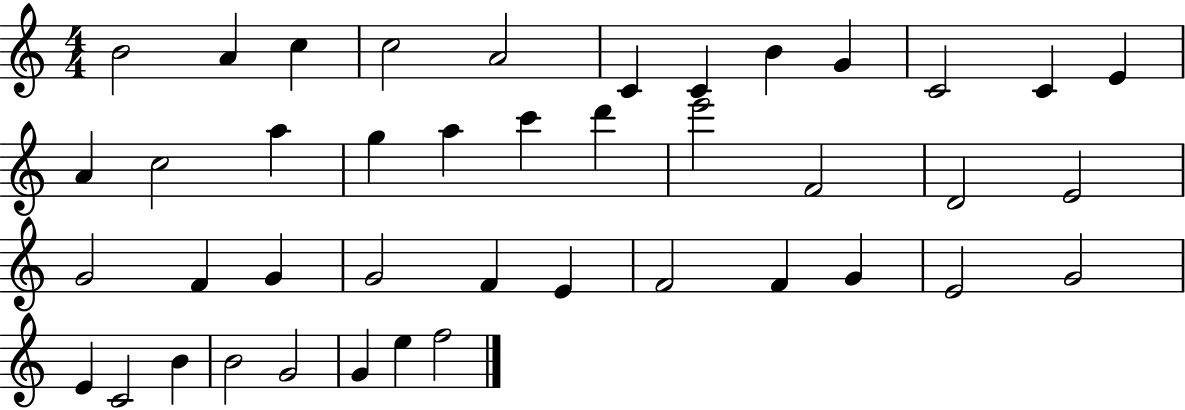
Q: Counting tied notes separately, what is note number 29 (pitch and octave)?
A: E4